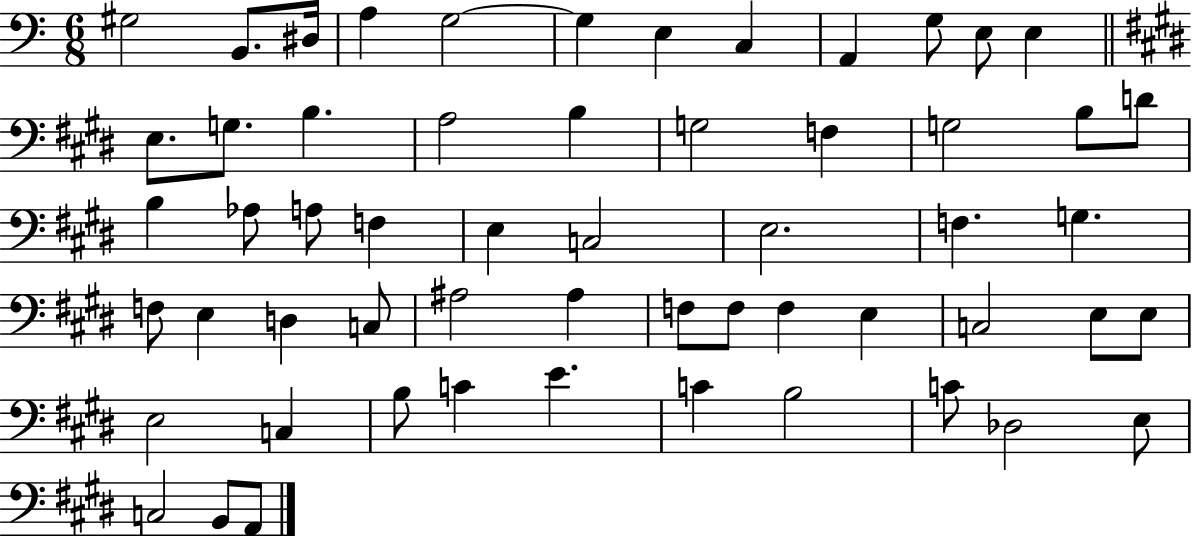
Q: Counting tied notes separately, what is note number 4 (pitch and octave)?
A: A3